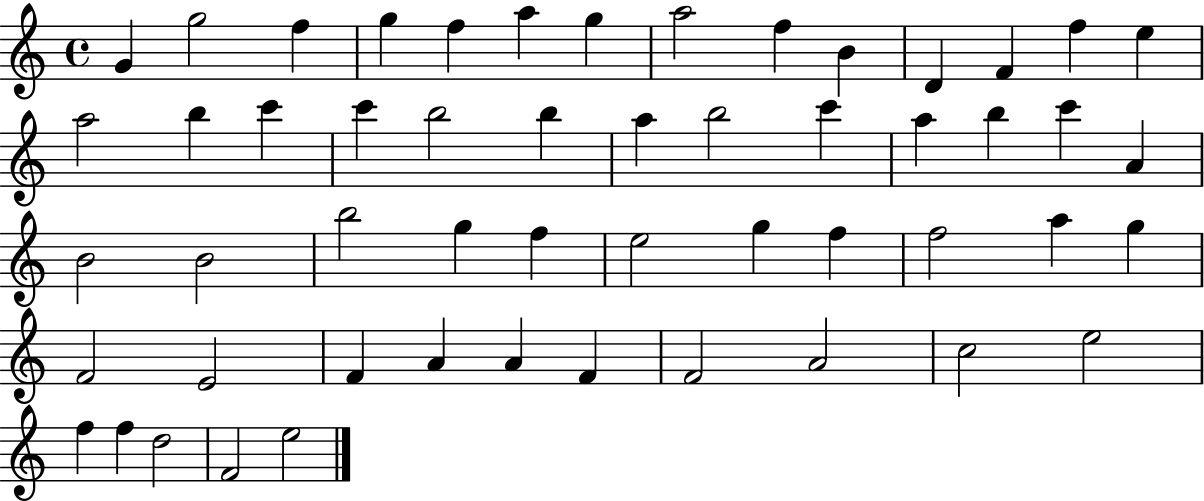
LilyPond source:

{
  \clef treble
  \time 4/4
  \defaultTimeSignature
  \key c \major
  g'4 g''2 f''4 | g''4 f''4 a''4 g''4 | a''2 f''4 b'4 | d'4 f'4 f''4 e''4 | \break a''2 b''4 c'''4 | c'''4 b''2 b''4 | a''4 b''2 c'''4 | a''4 b''4 c'''4 a'4 | \break b'2 b'2 | b''2 g''4 f''4 | e''2 g''4 f''4 | f''2 a''4 g''4 | \break f'2 e'2 | f'4 a'4 a'4 f'4 | f'2 a'2 | c''2 e''2 | \break f''4 f''4 d''2 | f'2 e''2 | \bar "|."
}